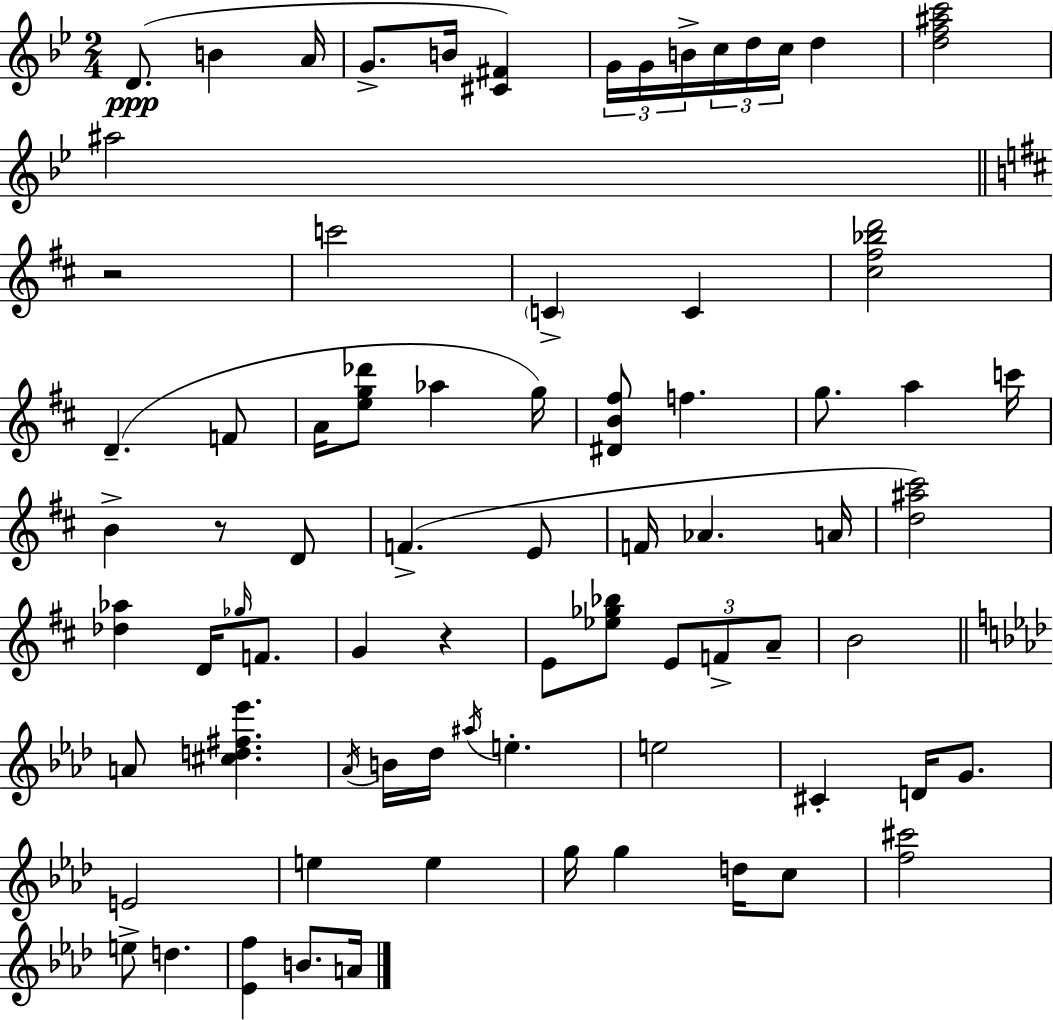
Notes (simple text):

D4/e. B4/q A4/s G4/e. B4/s [C#4,F#4]/q 3(G4/s G4/s B4/s) 3(C5/s D5/s C5/s) D5/q [D5,F5,A#5,C6]/h A#5/h R/h C6/h C4/q C4/q [C#5,F#5,Bb5,D6]/h D4/q. F4/e A4/s [E5,G5,Db6]/e Ab5/q G5/s [D#4,B4,F#5]/e F5/q. G5/e. A5/q C6/s B4/q R/e D4/e F4/q. E4/e F4/s Ab4/q. A4/s [D5,A#5,C#6]/h [Db5,Ab5]/q D4/s {Gb5/s} F4/e. G4/q R/q E4/e [Eb5,Gb5,Bb5]/e 3(E4/e F4/e A4/e) B4/h A4/e [C#5,D5,F#5,Eb6]/q. {Ab4/s} B4/s Db5/s {A#5/s} E5/q. E5/h C#4/q D4/s G4/e. E4/h E5/q E5/q G5/s G5/q D5/s C5/e [F5,C#6]/h E5/e D5/q. [Eb4,F5]/q B4/e. A4/s